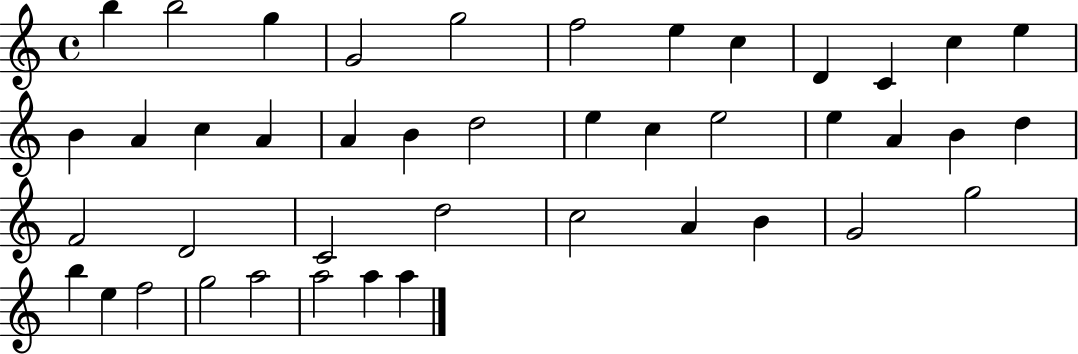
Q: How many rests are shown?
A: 0